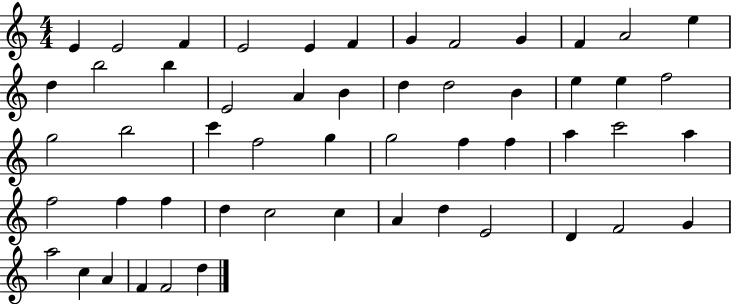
{
  \clef treble
  \numericTimeSignature
  \time 4/4
  \key c \major
  e'4 e'2 f'4 | e'2 e'4 f'4 | g'4 f'2 g'4 | f'4 a'2 e''4 | \break d''4 b''2 b''4 | e'2 a'4 b'4 | d''4 d''2 b'4 | e''4 e''4 f''2 | \break g''2 b''2 | c'''4 f''2 g''4 | g''2 f''4 f''4 | a''4 c'''2 a''4 | \break f''2 f''4 f''4 | d''4 c''2 c''4 | a'4 d''4 e'2 | d'4 f'2 g'4 | \break a''2 c''4 a'4 | f'4 f'2 d''4 | \bar "|."
}